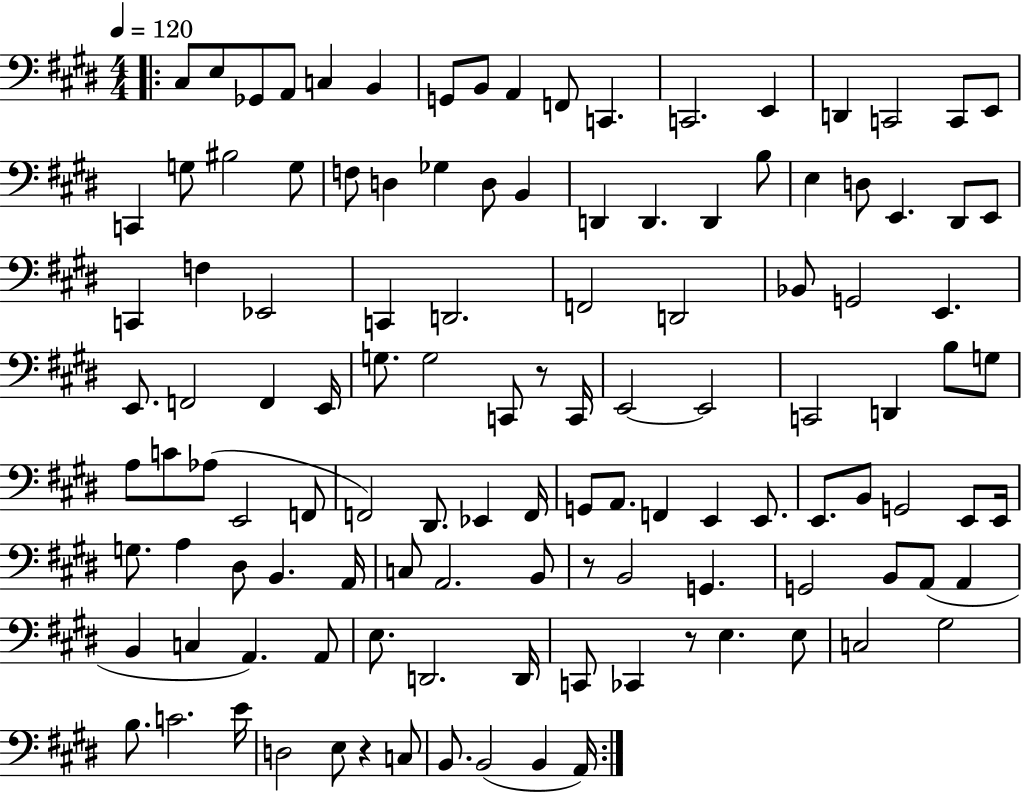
C#3/e E3/e Gb2/e A2/e C3/q B2/q G2/e B2/e A2/q F2/e C2/q. C2/h. E2/q D2/q C2/h C2/e E2/e C2/q G3/e B#3/h G3/e F3/e D3/q Gb3/q D3/e B2/q D2/q D2/q. D2/q B3/e E3/q D3/e E2/q. D#2/e E2/e C2/q F3/q Eb2/h C2/q D2/h. F2/h D2/h Bb2/e G2/h E2/q. E2/e. F2/h F2/q E2/s G3/e. G3/h C2/e R/e C2/s E2/h E2/h C2/h D2/q B3/e G3/e A3/e C4/e Ab3/e E2/h F2/e F2/h D#2/e. Eb2/q F2/s G2/e A2/e. F2/q E2/q E2/e. E2/e. B2/e G2/h E2/e E2/s G3/e. A3/q D#3/e B2/q. A2/s C3/e A2/h. B2/e R/e B2/h G2/q. G2/h B2/e A2/e A2/q B2/q C3/q A2/q. A2/e E3/e. D2/h. D2/s C2/e Cb2/q R/e E3/q. E3/e C3/h G#3/h B3/e. C4/h. E4/s D3/h E3/e R/q C3/e B2/e. B2/h B2/q A2/s